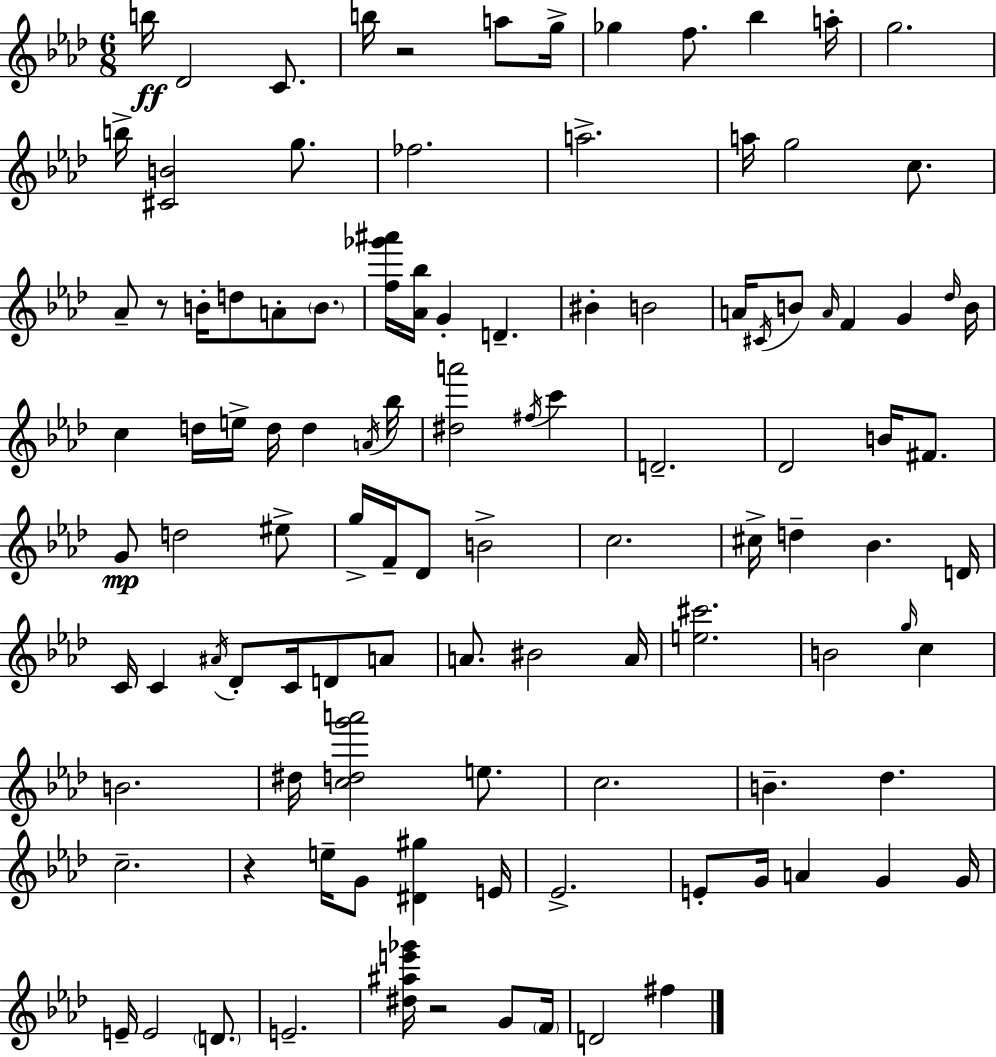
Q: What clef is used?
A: treble